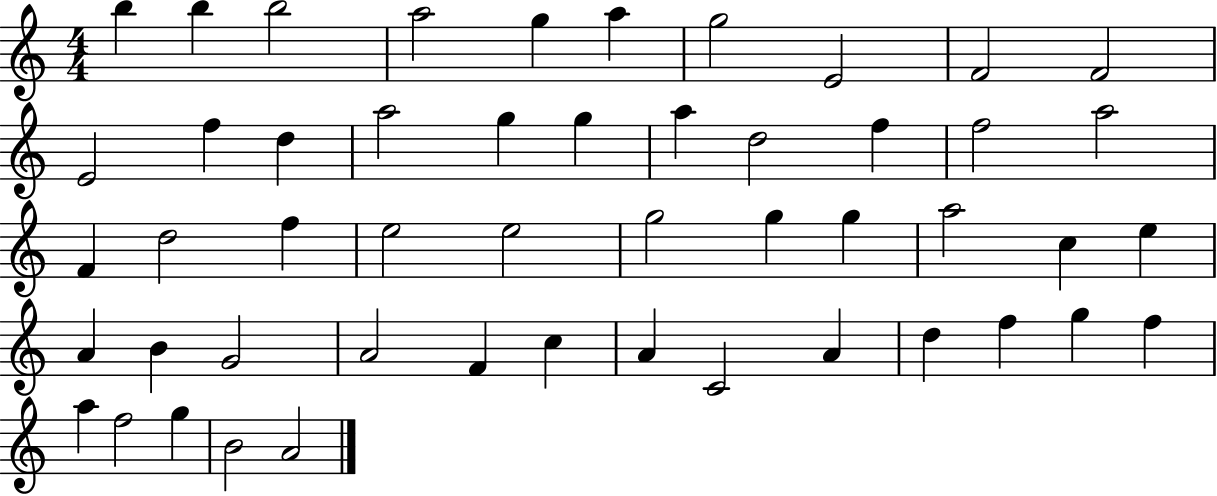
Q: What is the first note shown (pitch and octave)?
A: B5